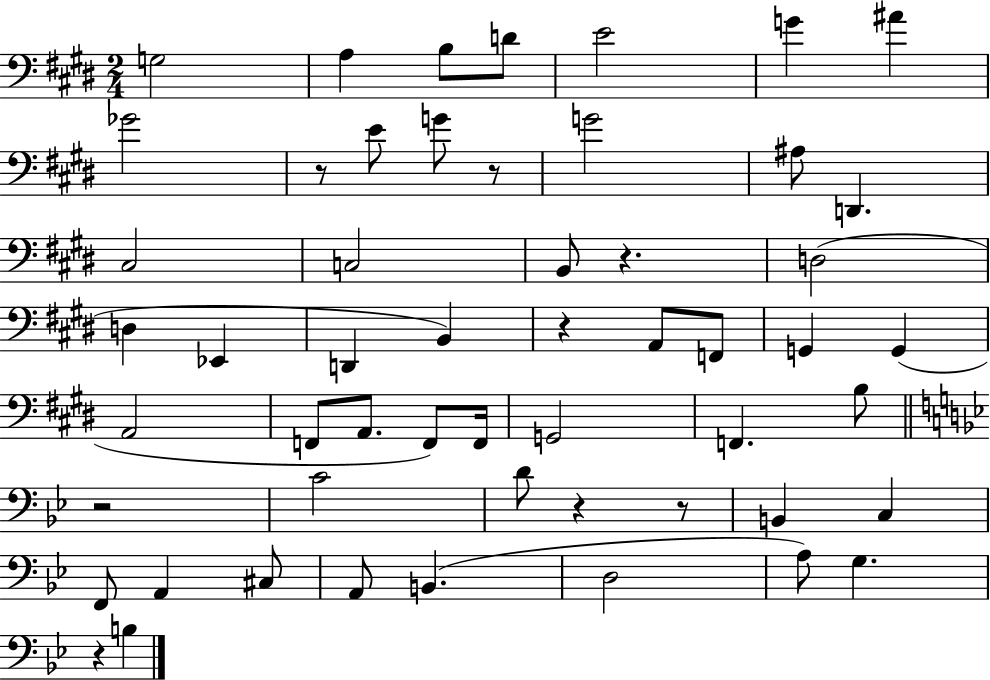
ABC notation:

X:1
T:
M:2/4
L:1/8
K:E clef=bass
=G,4 | A,2 B, =D | E4 | =G2 ^A2 |
_G4 | z E =G z | =G4 | ^A, =D,,3 |
C,4 | =C,4 | B,, z3 | (=D,4 |
=D,2 _E,,2 | =D,,2 B,,2) | z2 A,, =F,, | =G,,2 (=G,,2 |
A,,4 | =F,, A,,3/2 =F,,) =F,,/2 | =G,,4 | =F,,3 B, ||
K:Bb clef=bass
z4 | C4 | D z2 z | =B,,2 C,2 |
F,, A,,2 ^C, | A,, (=B,,3 | D,4 | A,) G,3 |
z2 =B,2 |]